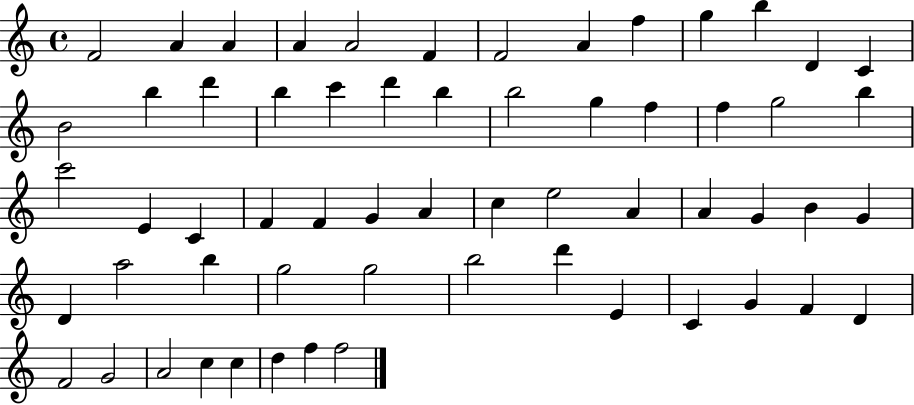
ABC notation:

X:1
T:
M:C
L:1/8
K:C
F4 A2 A2 | A2 A4 F2 | F4 A2 f2 | g2 b2 D2 C2 |
B4 b2 d'2 | b2 c'2 d'2 b2 | b4 g2 f2 | f2 g4 b2 |
c'4 E2 C2 | F2 F2 G2 A2 | c2 e4 A2 | A2 G2 B2 G2 |
D2 a4 b2 | g4 g4 | b4 d'2 E2 | C2 G2 F2 D2 |
F4 G4 | A4 c2 c2 | d2 f2 f4 |]